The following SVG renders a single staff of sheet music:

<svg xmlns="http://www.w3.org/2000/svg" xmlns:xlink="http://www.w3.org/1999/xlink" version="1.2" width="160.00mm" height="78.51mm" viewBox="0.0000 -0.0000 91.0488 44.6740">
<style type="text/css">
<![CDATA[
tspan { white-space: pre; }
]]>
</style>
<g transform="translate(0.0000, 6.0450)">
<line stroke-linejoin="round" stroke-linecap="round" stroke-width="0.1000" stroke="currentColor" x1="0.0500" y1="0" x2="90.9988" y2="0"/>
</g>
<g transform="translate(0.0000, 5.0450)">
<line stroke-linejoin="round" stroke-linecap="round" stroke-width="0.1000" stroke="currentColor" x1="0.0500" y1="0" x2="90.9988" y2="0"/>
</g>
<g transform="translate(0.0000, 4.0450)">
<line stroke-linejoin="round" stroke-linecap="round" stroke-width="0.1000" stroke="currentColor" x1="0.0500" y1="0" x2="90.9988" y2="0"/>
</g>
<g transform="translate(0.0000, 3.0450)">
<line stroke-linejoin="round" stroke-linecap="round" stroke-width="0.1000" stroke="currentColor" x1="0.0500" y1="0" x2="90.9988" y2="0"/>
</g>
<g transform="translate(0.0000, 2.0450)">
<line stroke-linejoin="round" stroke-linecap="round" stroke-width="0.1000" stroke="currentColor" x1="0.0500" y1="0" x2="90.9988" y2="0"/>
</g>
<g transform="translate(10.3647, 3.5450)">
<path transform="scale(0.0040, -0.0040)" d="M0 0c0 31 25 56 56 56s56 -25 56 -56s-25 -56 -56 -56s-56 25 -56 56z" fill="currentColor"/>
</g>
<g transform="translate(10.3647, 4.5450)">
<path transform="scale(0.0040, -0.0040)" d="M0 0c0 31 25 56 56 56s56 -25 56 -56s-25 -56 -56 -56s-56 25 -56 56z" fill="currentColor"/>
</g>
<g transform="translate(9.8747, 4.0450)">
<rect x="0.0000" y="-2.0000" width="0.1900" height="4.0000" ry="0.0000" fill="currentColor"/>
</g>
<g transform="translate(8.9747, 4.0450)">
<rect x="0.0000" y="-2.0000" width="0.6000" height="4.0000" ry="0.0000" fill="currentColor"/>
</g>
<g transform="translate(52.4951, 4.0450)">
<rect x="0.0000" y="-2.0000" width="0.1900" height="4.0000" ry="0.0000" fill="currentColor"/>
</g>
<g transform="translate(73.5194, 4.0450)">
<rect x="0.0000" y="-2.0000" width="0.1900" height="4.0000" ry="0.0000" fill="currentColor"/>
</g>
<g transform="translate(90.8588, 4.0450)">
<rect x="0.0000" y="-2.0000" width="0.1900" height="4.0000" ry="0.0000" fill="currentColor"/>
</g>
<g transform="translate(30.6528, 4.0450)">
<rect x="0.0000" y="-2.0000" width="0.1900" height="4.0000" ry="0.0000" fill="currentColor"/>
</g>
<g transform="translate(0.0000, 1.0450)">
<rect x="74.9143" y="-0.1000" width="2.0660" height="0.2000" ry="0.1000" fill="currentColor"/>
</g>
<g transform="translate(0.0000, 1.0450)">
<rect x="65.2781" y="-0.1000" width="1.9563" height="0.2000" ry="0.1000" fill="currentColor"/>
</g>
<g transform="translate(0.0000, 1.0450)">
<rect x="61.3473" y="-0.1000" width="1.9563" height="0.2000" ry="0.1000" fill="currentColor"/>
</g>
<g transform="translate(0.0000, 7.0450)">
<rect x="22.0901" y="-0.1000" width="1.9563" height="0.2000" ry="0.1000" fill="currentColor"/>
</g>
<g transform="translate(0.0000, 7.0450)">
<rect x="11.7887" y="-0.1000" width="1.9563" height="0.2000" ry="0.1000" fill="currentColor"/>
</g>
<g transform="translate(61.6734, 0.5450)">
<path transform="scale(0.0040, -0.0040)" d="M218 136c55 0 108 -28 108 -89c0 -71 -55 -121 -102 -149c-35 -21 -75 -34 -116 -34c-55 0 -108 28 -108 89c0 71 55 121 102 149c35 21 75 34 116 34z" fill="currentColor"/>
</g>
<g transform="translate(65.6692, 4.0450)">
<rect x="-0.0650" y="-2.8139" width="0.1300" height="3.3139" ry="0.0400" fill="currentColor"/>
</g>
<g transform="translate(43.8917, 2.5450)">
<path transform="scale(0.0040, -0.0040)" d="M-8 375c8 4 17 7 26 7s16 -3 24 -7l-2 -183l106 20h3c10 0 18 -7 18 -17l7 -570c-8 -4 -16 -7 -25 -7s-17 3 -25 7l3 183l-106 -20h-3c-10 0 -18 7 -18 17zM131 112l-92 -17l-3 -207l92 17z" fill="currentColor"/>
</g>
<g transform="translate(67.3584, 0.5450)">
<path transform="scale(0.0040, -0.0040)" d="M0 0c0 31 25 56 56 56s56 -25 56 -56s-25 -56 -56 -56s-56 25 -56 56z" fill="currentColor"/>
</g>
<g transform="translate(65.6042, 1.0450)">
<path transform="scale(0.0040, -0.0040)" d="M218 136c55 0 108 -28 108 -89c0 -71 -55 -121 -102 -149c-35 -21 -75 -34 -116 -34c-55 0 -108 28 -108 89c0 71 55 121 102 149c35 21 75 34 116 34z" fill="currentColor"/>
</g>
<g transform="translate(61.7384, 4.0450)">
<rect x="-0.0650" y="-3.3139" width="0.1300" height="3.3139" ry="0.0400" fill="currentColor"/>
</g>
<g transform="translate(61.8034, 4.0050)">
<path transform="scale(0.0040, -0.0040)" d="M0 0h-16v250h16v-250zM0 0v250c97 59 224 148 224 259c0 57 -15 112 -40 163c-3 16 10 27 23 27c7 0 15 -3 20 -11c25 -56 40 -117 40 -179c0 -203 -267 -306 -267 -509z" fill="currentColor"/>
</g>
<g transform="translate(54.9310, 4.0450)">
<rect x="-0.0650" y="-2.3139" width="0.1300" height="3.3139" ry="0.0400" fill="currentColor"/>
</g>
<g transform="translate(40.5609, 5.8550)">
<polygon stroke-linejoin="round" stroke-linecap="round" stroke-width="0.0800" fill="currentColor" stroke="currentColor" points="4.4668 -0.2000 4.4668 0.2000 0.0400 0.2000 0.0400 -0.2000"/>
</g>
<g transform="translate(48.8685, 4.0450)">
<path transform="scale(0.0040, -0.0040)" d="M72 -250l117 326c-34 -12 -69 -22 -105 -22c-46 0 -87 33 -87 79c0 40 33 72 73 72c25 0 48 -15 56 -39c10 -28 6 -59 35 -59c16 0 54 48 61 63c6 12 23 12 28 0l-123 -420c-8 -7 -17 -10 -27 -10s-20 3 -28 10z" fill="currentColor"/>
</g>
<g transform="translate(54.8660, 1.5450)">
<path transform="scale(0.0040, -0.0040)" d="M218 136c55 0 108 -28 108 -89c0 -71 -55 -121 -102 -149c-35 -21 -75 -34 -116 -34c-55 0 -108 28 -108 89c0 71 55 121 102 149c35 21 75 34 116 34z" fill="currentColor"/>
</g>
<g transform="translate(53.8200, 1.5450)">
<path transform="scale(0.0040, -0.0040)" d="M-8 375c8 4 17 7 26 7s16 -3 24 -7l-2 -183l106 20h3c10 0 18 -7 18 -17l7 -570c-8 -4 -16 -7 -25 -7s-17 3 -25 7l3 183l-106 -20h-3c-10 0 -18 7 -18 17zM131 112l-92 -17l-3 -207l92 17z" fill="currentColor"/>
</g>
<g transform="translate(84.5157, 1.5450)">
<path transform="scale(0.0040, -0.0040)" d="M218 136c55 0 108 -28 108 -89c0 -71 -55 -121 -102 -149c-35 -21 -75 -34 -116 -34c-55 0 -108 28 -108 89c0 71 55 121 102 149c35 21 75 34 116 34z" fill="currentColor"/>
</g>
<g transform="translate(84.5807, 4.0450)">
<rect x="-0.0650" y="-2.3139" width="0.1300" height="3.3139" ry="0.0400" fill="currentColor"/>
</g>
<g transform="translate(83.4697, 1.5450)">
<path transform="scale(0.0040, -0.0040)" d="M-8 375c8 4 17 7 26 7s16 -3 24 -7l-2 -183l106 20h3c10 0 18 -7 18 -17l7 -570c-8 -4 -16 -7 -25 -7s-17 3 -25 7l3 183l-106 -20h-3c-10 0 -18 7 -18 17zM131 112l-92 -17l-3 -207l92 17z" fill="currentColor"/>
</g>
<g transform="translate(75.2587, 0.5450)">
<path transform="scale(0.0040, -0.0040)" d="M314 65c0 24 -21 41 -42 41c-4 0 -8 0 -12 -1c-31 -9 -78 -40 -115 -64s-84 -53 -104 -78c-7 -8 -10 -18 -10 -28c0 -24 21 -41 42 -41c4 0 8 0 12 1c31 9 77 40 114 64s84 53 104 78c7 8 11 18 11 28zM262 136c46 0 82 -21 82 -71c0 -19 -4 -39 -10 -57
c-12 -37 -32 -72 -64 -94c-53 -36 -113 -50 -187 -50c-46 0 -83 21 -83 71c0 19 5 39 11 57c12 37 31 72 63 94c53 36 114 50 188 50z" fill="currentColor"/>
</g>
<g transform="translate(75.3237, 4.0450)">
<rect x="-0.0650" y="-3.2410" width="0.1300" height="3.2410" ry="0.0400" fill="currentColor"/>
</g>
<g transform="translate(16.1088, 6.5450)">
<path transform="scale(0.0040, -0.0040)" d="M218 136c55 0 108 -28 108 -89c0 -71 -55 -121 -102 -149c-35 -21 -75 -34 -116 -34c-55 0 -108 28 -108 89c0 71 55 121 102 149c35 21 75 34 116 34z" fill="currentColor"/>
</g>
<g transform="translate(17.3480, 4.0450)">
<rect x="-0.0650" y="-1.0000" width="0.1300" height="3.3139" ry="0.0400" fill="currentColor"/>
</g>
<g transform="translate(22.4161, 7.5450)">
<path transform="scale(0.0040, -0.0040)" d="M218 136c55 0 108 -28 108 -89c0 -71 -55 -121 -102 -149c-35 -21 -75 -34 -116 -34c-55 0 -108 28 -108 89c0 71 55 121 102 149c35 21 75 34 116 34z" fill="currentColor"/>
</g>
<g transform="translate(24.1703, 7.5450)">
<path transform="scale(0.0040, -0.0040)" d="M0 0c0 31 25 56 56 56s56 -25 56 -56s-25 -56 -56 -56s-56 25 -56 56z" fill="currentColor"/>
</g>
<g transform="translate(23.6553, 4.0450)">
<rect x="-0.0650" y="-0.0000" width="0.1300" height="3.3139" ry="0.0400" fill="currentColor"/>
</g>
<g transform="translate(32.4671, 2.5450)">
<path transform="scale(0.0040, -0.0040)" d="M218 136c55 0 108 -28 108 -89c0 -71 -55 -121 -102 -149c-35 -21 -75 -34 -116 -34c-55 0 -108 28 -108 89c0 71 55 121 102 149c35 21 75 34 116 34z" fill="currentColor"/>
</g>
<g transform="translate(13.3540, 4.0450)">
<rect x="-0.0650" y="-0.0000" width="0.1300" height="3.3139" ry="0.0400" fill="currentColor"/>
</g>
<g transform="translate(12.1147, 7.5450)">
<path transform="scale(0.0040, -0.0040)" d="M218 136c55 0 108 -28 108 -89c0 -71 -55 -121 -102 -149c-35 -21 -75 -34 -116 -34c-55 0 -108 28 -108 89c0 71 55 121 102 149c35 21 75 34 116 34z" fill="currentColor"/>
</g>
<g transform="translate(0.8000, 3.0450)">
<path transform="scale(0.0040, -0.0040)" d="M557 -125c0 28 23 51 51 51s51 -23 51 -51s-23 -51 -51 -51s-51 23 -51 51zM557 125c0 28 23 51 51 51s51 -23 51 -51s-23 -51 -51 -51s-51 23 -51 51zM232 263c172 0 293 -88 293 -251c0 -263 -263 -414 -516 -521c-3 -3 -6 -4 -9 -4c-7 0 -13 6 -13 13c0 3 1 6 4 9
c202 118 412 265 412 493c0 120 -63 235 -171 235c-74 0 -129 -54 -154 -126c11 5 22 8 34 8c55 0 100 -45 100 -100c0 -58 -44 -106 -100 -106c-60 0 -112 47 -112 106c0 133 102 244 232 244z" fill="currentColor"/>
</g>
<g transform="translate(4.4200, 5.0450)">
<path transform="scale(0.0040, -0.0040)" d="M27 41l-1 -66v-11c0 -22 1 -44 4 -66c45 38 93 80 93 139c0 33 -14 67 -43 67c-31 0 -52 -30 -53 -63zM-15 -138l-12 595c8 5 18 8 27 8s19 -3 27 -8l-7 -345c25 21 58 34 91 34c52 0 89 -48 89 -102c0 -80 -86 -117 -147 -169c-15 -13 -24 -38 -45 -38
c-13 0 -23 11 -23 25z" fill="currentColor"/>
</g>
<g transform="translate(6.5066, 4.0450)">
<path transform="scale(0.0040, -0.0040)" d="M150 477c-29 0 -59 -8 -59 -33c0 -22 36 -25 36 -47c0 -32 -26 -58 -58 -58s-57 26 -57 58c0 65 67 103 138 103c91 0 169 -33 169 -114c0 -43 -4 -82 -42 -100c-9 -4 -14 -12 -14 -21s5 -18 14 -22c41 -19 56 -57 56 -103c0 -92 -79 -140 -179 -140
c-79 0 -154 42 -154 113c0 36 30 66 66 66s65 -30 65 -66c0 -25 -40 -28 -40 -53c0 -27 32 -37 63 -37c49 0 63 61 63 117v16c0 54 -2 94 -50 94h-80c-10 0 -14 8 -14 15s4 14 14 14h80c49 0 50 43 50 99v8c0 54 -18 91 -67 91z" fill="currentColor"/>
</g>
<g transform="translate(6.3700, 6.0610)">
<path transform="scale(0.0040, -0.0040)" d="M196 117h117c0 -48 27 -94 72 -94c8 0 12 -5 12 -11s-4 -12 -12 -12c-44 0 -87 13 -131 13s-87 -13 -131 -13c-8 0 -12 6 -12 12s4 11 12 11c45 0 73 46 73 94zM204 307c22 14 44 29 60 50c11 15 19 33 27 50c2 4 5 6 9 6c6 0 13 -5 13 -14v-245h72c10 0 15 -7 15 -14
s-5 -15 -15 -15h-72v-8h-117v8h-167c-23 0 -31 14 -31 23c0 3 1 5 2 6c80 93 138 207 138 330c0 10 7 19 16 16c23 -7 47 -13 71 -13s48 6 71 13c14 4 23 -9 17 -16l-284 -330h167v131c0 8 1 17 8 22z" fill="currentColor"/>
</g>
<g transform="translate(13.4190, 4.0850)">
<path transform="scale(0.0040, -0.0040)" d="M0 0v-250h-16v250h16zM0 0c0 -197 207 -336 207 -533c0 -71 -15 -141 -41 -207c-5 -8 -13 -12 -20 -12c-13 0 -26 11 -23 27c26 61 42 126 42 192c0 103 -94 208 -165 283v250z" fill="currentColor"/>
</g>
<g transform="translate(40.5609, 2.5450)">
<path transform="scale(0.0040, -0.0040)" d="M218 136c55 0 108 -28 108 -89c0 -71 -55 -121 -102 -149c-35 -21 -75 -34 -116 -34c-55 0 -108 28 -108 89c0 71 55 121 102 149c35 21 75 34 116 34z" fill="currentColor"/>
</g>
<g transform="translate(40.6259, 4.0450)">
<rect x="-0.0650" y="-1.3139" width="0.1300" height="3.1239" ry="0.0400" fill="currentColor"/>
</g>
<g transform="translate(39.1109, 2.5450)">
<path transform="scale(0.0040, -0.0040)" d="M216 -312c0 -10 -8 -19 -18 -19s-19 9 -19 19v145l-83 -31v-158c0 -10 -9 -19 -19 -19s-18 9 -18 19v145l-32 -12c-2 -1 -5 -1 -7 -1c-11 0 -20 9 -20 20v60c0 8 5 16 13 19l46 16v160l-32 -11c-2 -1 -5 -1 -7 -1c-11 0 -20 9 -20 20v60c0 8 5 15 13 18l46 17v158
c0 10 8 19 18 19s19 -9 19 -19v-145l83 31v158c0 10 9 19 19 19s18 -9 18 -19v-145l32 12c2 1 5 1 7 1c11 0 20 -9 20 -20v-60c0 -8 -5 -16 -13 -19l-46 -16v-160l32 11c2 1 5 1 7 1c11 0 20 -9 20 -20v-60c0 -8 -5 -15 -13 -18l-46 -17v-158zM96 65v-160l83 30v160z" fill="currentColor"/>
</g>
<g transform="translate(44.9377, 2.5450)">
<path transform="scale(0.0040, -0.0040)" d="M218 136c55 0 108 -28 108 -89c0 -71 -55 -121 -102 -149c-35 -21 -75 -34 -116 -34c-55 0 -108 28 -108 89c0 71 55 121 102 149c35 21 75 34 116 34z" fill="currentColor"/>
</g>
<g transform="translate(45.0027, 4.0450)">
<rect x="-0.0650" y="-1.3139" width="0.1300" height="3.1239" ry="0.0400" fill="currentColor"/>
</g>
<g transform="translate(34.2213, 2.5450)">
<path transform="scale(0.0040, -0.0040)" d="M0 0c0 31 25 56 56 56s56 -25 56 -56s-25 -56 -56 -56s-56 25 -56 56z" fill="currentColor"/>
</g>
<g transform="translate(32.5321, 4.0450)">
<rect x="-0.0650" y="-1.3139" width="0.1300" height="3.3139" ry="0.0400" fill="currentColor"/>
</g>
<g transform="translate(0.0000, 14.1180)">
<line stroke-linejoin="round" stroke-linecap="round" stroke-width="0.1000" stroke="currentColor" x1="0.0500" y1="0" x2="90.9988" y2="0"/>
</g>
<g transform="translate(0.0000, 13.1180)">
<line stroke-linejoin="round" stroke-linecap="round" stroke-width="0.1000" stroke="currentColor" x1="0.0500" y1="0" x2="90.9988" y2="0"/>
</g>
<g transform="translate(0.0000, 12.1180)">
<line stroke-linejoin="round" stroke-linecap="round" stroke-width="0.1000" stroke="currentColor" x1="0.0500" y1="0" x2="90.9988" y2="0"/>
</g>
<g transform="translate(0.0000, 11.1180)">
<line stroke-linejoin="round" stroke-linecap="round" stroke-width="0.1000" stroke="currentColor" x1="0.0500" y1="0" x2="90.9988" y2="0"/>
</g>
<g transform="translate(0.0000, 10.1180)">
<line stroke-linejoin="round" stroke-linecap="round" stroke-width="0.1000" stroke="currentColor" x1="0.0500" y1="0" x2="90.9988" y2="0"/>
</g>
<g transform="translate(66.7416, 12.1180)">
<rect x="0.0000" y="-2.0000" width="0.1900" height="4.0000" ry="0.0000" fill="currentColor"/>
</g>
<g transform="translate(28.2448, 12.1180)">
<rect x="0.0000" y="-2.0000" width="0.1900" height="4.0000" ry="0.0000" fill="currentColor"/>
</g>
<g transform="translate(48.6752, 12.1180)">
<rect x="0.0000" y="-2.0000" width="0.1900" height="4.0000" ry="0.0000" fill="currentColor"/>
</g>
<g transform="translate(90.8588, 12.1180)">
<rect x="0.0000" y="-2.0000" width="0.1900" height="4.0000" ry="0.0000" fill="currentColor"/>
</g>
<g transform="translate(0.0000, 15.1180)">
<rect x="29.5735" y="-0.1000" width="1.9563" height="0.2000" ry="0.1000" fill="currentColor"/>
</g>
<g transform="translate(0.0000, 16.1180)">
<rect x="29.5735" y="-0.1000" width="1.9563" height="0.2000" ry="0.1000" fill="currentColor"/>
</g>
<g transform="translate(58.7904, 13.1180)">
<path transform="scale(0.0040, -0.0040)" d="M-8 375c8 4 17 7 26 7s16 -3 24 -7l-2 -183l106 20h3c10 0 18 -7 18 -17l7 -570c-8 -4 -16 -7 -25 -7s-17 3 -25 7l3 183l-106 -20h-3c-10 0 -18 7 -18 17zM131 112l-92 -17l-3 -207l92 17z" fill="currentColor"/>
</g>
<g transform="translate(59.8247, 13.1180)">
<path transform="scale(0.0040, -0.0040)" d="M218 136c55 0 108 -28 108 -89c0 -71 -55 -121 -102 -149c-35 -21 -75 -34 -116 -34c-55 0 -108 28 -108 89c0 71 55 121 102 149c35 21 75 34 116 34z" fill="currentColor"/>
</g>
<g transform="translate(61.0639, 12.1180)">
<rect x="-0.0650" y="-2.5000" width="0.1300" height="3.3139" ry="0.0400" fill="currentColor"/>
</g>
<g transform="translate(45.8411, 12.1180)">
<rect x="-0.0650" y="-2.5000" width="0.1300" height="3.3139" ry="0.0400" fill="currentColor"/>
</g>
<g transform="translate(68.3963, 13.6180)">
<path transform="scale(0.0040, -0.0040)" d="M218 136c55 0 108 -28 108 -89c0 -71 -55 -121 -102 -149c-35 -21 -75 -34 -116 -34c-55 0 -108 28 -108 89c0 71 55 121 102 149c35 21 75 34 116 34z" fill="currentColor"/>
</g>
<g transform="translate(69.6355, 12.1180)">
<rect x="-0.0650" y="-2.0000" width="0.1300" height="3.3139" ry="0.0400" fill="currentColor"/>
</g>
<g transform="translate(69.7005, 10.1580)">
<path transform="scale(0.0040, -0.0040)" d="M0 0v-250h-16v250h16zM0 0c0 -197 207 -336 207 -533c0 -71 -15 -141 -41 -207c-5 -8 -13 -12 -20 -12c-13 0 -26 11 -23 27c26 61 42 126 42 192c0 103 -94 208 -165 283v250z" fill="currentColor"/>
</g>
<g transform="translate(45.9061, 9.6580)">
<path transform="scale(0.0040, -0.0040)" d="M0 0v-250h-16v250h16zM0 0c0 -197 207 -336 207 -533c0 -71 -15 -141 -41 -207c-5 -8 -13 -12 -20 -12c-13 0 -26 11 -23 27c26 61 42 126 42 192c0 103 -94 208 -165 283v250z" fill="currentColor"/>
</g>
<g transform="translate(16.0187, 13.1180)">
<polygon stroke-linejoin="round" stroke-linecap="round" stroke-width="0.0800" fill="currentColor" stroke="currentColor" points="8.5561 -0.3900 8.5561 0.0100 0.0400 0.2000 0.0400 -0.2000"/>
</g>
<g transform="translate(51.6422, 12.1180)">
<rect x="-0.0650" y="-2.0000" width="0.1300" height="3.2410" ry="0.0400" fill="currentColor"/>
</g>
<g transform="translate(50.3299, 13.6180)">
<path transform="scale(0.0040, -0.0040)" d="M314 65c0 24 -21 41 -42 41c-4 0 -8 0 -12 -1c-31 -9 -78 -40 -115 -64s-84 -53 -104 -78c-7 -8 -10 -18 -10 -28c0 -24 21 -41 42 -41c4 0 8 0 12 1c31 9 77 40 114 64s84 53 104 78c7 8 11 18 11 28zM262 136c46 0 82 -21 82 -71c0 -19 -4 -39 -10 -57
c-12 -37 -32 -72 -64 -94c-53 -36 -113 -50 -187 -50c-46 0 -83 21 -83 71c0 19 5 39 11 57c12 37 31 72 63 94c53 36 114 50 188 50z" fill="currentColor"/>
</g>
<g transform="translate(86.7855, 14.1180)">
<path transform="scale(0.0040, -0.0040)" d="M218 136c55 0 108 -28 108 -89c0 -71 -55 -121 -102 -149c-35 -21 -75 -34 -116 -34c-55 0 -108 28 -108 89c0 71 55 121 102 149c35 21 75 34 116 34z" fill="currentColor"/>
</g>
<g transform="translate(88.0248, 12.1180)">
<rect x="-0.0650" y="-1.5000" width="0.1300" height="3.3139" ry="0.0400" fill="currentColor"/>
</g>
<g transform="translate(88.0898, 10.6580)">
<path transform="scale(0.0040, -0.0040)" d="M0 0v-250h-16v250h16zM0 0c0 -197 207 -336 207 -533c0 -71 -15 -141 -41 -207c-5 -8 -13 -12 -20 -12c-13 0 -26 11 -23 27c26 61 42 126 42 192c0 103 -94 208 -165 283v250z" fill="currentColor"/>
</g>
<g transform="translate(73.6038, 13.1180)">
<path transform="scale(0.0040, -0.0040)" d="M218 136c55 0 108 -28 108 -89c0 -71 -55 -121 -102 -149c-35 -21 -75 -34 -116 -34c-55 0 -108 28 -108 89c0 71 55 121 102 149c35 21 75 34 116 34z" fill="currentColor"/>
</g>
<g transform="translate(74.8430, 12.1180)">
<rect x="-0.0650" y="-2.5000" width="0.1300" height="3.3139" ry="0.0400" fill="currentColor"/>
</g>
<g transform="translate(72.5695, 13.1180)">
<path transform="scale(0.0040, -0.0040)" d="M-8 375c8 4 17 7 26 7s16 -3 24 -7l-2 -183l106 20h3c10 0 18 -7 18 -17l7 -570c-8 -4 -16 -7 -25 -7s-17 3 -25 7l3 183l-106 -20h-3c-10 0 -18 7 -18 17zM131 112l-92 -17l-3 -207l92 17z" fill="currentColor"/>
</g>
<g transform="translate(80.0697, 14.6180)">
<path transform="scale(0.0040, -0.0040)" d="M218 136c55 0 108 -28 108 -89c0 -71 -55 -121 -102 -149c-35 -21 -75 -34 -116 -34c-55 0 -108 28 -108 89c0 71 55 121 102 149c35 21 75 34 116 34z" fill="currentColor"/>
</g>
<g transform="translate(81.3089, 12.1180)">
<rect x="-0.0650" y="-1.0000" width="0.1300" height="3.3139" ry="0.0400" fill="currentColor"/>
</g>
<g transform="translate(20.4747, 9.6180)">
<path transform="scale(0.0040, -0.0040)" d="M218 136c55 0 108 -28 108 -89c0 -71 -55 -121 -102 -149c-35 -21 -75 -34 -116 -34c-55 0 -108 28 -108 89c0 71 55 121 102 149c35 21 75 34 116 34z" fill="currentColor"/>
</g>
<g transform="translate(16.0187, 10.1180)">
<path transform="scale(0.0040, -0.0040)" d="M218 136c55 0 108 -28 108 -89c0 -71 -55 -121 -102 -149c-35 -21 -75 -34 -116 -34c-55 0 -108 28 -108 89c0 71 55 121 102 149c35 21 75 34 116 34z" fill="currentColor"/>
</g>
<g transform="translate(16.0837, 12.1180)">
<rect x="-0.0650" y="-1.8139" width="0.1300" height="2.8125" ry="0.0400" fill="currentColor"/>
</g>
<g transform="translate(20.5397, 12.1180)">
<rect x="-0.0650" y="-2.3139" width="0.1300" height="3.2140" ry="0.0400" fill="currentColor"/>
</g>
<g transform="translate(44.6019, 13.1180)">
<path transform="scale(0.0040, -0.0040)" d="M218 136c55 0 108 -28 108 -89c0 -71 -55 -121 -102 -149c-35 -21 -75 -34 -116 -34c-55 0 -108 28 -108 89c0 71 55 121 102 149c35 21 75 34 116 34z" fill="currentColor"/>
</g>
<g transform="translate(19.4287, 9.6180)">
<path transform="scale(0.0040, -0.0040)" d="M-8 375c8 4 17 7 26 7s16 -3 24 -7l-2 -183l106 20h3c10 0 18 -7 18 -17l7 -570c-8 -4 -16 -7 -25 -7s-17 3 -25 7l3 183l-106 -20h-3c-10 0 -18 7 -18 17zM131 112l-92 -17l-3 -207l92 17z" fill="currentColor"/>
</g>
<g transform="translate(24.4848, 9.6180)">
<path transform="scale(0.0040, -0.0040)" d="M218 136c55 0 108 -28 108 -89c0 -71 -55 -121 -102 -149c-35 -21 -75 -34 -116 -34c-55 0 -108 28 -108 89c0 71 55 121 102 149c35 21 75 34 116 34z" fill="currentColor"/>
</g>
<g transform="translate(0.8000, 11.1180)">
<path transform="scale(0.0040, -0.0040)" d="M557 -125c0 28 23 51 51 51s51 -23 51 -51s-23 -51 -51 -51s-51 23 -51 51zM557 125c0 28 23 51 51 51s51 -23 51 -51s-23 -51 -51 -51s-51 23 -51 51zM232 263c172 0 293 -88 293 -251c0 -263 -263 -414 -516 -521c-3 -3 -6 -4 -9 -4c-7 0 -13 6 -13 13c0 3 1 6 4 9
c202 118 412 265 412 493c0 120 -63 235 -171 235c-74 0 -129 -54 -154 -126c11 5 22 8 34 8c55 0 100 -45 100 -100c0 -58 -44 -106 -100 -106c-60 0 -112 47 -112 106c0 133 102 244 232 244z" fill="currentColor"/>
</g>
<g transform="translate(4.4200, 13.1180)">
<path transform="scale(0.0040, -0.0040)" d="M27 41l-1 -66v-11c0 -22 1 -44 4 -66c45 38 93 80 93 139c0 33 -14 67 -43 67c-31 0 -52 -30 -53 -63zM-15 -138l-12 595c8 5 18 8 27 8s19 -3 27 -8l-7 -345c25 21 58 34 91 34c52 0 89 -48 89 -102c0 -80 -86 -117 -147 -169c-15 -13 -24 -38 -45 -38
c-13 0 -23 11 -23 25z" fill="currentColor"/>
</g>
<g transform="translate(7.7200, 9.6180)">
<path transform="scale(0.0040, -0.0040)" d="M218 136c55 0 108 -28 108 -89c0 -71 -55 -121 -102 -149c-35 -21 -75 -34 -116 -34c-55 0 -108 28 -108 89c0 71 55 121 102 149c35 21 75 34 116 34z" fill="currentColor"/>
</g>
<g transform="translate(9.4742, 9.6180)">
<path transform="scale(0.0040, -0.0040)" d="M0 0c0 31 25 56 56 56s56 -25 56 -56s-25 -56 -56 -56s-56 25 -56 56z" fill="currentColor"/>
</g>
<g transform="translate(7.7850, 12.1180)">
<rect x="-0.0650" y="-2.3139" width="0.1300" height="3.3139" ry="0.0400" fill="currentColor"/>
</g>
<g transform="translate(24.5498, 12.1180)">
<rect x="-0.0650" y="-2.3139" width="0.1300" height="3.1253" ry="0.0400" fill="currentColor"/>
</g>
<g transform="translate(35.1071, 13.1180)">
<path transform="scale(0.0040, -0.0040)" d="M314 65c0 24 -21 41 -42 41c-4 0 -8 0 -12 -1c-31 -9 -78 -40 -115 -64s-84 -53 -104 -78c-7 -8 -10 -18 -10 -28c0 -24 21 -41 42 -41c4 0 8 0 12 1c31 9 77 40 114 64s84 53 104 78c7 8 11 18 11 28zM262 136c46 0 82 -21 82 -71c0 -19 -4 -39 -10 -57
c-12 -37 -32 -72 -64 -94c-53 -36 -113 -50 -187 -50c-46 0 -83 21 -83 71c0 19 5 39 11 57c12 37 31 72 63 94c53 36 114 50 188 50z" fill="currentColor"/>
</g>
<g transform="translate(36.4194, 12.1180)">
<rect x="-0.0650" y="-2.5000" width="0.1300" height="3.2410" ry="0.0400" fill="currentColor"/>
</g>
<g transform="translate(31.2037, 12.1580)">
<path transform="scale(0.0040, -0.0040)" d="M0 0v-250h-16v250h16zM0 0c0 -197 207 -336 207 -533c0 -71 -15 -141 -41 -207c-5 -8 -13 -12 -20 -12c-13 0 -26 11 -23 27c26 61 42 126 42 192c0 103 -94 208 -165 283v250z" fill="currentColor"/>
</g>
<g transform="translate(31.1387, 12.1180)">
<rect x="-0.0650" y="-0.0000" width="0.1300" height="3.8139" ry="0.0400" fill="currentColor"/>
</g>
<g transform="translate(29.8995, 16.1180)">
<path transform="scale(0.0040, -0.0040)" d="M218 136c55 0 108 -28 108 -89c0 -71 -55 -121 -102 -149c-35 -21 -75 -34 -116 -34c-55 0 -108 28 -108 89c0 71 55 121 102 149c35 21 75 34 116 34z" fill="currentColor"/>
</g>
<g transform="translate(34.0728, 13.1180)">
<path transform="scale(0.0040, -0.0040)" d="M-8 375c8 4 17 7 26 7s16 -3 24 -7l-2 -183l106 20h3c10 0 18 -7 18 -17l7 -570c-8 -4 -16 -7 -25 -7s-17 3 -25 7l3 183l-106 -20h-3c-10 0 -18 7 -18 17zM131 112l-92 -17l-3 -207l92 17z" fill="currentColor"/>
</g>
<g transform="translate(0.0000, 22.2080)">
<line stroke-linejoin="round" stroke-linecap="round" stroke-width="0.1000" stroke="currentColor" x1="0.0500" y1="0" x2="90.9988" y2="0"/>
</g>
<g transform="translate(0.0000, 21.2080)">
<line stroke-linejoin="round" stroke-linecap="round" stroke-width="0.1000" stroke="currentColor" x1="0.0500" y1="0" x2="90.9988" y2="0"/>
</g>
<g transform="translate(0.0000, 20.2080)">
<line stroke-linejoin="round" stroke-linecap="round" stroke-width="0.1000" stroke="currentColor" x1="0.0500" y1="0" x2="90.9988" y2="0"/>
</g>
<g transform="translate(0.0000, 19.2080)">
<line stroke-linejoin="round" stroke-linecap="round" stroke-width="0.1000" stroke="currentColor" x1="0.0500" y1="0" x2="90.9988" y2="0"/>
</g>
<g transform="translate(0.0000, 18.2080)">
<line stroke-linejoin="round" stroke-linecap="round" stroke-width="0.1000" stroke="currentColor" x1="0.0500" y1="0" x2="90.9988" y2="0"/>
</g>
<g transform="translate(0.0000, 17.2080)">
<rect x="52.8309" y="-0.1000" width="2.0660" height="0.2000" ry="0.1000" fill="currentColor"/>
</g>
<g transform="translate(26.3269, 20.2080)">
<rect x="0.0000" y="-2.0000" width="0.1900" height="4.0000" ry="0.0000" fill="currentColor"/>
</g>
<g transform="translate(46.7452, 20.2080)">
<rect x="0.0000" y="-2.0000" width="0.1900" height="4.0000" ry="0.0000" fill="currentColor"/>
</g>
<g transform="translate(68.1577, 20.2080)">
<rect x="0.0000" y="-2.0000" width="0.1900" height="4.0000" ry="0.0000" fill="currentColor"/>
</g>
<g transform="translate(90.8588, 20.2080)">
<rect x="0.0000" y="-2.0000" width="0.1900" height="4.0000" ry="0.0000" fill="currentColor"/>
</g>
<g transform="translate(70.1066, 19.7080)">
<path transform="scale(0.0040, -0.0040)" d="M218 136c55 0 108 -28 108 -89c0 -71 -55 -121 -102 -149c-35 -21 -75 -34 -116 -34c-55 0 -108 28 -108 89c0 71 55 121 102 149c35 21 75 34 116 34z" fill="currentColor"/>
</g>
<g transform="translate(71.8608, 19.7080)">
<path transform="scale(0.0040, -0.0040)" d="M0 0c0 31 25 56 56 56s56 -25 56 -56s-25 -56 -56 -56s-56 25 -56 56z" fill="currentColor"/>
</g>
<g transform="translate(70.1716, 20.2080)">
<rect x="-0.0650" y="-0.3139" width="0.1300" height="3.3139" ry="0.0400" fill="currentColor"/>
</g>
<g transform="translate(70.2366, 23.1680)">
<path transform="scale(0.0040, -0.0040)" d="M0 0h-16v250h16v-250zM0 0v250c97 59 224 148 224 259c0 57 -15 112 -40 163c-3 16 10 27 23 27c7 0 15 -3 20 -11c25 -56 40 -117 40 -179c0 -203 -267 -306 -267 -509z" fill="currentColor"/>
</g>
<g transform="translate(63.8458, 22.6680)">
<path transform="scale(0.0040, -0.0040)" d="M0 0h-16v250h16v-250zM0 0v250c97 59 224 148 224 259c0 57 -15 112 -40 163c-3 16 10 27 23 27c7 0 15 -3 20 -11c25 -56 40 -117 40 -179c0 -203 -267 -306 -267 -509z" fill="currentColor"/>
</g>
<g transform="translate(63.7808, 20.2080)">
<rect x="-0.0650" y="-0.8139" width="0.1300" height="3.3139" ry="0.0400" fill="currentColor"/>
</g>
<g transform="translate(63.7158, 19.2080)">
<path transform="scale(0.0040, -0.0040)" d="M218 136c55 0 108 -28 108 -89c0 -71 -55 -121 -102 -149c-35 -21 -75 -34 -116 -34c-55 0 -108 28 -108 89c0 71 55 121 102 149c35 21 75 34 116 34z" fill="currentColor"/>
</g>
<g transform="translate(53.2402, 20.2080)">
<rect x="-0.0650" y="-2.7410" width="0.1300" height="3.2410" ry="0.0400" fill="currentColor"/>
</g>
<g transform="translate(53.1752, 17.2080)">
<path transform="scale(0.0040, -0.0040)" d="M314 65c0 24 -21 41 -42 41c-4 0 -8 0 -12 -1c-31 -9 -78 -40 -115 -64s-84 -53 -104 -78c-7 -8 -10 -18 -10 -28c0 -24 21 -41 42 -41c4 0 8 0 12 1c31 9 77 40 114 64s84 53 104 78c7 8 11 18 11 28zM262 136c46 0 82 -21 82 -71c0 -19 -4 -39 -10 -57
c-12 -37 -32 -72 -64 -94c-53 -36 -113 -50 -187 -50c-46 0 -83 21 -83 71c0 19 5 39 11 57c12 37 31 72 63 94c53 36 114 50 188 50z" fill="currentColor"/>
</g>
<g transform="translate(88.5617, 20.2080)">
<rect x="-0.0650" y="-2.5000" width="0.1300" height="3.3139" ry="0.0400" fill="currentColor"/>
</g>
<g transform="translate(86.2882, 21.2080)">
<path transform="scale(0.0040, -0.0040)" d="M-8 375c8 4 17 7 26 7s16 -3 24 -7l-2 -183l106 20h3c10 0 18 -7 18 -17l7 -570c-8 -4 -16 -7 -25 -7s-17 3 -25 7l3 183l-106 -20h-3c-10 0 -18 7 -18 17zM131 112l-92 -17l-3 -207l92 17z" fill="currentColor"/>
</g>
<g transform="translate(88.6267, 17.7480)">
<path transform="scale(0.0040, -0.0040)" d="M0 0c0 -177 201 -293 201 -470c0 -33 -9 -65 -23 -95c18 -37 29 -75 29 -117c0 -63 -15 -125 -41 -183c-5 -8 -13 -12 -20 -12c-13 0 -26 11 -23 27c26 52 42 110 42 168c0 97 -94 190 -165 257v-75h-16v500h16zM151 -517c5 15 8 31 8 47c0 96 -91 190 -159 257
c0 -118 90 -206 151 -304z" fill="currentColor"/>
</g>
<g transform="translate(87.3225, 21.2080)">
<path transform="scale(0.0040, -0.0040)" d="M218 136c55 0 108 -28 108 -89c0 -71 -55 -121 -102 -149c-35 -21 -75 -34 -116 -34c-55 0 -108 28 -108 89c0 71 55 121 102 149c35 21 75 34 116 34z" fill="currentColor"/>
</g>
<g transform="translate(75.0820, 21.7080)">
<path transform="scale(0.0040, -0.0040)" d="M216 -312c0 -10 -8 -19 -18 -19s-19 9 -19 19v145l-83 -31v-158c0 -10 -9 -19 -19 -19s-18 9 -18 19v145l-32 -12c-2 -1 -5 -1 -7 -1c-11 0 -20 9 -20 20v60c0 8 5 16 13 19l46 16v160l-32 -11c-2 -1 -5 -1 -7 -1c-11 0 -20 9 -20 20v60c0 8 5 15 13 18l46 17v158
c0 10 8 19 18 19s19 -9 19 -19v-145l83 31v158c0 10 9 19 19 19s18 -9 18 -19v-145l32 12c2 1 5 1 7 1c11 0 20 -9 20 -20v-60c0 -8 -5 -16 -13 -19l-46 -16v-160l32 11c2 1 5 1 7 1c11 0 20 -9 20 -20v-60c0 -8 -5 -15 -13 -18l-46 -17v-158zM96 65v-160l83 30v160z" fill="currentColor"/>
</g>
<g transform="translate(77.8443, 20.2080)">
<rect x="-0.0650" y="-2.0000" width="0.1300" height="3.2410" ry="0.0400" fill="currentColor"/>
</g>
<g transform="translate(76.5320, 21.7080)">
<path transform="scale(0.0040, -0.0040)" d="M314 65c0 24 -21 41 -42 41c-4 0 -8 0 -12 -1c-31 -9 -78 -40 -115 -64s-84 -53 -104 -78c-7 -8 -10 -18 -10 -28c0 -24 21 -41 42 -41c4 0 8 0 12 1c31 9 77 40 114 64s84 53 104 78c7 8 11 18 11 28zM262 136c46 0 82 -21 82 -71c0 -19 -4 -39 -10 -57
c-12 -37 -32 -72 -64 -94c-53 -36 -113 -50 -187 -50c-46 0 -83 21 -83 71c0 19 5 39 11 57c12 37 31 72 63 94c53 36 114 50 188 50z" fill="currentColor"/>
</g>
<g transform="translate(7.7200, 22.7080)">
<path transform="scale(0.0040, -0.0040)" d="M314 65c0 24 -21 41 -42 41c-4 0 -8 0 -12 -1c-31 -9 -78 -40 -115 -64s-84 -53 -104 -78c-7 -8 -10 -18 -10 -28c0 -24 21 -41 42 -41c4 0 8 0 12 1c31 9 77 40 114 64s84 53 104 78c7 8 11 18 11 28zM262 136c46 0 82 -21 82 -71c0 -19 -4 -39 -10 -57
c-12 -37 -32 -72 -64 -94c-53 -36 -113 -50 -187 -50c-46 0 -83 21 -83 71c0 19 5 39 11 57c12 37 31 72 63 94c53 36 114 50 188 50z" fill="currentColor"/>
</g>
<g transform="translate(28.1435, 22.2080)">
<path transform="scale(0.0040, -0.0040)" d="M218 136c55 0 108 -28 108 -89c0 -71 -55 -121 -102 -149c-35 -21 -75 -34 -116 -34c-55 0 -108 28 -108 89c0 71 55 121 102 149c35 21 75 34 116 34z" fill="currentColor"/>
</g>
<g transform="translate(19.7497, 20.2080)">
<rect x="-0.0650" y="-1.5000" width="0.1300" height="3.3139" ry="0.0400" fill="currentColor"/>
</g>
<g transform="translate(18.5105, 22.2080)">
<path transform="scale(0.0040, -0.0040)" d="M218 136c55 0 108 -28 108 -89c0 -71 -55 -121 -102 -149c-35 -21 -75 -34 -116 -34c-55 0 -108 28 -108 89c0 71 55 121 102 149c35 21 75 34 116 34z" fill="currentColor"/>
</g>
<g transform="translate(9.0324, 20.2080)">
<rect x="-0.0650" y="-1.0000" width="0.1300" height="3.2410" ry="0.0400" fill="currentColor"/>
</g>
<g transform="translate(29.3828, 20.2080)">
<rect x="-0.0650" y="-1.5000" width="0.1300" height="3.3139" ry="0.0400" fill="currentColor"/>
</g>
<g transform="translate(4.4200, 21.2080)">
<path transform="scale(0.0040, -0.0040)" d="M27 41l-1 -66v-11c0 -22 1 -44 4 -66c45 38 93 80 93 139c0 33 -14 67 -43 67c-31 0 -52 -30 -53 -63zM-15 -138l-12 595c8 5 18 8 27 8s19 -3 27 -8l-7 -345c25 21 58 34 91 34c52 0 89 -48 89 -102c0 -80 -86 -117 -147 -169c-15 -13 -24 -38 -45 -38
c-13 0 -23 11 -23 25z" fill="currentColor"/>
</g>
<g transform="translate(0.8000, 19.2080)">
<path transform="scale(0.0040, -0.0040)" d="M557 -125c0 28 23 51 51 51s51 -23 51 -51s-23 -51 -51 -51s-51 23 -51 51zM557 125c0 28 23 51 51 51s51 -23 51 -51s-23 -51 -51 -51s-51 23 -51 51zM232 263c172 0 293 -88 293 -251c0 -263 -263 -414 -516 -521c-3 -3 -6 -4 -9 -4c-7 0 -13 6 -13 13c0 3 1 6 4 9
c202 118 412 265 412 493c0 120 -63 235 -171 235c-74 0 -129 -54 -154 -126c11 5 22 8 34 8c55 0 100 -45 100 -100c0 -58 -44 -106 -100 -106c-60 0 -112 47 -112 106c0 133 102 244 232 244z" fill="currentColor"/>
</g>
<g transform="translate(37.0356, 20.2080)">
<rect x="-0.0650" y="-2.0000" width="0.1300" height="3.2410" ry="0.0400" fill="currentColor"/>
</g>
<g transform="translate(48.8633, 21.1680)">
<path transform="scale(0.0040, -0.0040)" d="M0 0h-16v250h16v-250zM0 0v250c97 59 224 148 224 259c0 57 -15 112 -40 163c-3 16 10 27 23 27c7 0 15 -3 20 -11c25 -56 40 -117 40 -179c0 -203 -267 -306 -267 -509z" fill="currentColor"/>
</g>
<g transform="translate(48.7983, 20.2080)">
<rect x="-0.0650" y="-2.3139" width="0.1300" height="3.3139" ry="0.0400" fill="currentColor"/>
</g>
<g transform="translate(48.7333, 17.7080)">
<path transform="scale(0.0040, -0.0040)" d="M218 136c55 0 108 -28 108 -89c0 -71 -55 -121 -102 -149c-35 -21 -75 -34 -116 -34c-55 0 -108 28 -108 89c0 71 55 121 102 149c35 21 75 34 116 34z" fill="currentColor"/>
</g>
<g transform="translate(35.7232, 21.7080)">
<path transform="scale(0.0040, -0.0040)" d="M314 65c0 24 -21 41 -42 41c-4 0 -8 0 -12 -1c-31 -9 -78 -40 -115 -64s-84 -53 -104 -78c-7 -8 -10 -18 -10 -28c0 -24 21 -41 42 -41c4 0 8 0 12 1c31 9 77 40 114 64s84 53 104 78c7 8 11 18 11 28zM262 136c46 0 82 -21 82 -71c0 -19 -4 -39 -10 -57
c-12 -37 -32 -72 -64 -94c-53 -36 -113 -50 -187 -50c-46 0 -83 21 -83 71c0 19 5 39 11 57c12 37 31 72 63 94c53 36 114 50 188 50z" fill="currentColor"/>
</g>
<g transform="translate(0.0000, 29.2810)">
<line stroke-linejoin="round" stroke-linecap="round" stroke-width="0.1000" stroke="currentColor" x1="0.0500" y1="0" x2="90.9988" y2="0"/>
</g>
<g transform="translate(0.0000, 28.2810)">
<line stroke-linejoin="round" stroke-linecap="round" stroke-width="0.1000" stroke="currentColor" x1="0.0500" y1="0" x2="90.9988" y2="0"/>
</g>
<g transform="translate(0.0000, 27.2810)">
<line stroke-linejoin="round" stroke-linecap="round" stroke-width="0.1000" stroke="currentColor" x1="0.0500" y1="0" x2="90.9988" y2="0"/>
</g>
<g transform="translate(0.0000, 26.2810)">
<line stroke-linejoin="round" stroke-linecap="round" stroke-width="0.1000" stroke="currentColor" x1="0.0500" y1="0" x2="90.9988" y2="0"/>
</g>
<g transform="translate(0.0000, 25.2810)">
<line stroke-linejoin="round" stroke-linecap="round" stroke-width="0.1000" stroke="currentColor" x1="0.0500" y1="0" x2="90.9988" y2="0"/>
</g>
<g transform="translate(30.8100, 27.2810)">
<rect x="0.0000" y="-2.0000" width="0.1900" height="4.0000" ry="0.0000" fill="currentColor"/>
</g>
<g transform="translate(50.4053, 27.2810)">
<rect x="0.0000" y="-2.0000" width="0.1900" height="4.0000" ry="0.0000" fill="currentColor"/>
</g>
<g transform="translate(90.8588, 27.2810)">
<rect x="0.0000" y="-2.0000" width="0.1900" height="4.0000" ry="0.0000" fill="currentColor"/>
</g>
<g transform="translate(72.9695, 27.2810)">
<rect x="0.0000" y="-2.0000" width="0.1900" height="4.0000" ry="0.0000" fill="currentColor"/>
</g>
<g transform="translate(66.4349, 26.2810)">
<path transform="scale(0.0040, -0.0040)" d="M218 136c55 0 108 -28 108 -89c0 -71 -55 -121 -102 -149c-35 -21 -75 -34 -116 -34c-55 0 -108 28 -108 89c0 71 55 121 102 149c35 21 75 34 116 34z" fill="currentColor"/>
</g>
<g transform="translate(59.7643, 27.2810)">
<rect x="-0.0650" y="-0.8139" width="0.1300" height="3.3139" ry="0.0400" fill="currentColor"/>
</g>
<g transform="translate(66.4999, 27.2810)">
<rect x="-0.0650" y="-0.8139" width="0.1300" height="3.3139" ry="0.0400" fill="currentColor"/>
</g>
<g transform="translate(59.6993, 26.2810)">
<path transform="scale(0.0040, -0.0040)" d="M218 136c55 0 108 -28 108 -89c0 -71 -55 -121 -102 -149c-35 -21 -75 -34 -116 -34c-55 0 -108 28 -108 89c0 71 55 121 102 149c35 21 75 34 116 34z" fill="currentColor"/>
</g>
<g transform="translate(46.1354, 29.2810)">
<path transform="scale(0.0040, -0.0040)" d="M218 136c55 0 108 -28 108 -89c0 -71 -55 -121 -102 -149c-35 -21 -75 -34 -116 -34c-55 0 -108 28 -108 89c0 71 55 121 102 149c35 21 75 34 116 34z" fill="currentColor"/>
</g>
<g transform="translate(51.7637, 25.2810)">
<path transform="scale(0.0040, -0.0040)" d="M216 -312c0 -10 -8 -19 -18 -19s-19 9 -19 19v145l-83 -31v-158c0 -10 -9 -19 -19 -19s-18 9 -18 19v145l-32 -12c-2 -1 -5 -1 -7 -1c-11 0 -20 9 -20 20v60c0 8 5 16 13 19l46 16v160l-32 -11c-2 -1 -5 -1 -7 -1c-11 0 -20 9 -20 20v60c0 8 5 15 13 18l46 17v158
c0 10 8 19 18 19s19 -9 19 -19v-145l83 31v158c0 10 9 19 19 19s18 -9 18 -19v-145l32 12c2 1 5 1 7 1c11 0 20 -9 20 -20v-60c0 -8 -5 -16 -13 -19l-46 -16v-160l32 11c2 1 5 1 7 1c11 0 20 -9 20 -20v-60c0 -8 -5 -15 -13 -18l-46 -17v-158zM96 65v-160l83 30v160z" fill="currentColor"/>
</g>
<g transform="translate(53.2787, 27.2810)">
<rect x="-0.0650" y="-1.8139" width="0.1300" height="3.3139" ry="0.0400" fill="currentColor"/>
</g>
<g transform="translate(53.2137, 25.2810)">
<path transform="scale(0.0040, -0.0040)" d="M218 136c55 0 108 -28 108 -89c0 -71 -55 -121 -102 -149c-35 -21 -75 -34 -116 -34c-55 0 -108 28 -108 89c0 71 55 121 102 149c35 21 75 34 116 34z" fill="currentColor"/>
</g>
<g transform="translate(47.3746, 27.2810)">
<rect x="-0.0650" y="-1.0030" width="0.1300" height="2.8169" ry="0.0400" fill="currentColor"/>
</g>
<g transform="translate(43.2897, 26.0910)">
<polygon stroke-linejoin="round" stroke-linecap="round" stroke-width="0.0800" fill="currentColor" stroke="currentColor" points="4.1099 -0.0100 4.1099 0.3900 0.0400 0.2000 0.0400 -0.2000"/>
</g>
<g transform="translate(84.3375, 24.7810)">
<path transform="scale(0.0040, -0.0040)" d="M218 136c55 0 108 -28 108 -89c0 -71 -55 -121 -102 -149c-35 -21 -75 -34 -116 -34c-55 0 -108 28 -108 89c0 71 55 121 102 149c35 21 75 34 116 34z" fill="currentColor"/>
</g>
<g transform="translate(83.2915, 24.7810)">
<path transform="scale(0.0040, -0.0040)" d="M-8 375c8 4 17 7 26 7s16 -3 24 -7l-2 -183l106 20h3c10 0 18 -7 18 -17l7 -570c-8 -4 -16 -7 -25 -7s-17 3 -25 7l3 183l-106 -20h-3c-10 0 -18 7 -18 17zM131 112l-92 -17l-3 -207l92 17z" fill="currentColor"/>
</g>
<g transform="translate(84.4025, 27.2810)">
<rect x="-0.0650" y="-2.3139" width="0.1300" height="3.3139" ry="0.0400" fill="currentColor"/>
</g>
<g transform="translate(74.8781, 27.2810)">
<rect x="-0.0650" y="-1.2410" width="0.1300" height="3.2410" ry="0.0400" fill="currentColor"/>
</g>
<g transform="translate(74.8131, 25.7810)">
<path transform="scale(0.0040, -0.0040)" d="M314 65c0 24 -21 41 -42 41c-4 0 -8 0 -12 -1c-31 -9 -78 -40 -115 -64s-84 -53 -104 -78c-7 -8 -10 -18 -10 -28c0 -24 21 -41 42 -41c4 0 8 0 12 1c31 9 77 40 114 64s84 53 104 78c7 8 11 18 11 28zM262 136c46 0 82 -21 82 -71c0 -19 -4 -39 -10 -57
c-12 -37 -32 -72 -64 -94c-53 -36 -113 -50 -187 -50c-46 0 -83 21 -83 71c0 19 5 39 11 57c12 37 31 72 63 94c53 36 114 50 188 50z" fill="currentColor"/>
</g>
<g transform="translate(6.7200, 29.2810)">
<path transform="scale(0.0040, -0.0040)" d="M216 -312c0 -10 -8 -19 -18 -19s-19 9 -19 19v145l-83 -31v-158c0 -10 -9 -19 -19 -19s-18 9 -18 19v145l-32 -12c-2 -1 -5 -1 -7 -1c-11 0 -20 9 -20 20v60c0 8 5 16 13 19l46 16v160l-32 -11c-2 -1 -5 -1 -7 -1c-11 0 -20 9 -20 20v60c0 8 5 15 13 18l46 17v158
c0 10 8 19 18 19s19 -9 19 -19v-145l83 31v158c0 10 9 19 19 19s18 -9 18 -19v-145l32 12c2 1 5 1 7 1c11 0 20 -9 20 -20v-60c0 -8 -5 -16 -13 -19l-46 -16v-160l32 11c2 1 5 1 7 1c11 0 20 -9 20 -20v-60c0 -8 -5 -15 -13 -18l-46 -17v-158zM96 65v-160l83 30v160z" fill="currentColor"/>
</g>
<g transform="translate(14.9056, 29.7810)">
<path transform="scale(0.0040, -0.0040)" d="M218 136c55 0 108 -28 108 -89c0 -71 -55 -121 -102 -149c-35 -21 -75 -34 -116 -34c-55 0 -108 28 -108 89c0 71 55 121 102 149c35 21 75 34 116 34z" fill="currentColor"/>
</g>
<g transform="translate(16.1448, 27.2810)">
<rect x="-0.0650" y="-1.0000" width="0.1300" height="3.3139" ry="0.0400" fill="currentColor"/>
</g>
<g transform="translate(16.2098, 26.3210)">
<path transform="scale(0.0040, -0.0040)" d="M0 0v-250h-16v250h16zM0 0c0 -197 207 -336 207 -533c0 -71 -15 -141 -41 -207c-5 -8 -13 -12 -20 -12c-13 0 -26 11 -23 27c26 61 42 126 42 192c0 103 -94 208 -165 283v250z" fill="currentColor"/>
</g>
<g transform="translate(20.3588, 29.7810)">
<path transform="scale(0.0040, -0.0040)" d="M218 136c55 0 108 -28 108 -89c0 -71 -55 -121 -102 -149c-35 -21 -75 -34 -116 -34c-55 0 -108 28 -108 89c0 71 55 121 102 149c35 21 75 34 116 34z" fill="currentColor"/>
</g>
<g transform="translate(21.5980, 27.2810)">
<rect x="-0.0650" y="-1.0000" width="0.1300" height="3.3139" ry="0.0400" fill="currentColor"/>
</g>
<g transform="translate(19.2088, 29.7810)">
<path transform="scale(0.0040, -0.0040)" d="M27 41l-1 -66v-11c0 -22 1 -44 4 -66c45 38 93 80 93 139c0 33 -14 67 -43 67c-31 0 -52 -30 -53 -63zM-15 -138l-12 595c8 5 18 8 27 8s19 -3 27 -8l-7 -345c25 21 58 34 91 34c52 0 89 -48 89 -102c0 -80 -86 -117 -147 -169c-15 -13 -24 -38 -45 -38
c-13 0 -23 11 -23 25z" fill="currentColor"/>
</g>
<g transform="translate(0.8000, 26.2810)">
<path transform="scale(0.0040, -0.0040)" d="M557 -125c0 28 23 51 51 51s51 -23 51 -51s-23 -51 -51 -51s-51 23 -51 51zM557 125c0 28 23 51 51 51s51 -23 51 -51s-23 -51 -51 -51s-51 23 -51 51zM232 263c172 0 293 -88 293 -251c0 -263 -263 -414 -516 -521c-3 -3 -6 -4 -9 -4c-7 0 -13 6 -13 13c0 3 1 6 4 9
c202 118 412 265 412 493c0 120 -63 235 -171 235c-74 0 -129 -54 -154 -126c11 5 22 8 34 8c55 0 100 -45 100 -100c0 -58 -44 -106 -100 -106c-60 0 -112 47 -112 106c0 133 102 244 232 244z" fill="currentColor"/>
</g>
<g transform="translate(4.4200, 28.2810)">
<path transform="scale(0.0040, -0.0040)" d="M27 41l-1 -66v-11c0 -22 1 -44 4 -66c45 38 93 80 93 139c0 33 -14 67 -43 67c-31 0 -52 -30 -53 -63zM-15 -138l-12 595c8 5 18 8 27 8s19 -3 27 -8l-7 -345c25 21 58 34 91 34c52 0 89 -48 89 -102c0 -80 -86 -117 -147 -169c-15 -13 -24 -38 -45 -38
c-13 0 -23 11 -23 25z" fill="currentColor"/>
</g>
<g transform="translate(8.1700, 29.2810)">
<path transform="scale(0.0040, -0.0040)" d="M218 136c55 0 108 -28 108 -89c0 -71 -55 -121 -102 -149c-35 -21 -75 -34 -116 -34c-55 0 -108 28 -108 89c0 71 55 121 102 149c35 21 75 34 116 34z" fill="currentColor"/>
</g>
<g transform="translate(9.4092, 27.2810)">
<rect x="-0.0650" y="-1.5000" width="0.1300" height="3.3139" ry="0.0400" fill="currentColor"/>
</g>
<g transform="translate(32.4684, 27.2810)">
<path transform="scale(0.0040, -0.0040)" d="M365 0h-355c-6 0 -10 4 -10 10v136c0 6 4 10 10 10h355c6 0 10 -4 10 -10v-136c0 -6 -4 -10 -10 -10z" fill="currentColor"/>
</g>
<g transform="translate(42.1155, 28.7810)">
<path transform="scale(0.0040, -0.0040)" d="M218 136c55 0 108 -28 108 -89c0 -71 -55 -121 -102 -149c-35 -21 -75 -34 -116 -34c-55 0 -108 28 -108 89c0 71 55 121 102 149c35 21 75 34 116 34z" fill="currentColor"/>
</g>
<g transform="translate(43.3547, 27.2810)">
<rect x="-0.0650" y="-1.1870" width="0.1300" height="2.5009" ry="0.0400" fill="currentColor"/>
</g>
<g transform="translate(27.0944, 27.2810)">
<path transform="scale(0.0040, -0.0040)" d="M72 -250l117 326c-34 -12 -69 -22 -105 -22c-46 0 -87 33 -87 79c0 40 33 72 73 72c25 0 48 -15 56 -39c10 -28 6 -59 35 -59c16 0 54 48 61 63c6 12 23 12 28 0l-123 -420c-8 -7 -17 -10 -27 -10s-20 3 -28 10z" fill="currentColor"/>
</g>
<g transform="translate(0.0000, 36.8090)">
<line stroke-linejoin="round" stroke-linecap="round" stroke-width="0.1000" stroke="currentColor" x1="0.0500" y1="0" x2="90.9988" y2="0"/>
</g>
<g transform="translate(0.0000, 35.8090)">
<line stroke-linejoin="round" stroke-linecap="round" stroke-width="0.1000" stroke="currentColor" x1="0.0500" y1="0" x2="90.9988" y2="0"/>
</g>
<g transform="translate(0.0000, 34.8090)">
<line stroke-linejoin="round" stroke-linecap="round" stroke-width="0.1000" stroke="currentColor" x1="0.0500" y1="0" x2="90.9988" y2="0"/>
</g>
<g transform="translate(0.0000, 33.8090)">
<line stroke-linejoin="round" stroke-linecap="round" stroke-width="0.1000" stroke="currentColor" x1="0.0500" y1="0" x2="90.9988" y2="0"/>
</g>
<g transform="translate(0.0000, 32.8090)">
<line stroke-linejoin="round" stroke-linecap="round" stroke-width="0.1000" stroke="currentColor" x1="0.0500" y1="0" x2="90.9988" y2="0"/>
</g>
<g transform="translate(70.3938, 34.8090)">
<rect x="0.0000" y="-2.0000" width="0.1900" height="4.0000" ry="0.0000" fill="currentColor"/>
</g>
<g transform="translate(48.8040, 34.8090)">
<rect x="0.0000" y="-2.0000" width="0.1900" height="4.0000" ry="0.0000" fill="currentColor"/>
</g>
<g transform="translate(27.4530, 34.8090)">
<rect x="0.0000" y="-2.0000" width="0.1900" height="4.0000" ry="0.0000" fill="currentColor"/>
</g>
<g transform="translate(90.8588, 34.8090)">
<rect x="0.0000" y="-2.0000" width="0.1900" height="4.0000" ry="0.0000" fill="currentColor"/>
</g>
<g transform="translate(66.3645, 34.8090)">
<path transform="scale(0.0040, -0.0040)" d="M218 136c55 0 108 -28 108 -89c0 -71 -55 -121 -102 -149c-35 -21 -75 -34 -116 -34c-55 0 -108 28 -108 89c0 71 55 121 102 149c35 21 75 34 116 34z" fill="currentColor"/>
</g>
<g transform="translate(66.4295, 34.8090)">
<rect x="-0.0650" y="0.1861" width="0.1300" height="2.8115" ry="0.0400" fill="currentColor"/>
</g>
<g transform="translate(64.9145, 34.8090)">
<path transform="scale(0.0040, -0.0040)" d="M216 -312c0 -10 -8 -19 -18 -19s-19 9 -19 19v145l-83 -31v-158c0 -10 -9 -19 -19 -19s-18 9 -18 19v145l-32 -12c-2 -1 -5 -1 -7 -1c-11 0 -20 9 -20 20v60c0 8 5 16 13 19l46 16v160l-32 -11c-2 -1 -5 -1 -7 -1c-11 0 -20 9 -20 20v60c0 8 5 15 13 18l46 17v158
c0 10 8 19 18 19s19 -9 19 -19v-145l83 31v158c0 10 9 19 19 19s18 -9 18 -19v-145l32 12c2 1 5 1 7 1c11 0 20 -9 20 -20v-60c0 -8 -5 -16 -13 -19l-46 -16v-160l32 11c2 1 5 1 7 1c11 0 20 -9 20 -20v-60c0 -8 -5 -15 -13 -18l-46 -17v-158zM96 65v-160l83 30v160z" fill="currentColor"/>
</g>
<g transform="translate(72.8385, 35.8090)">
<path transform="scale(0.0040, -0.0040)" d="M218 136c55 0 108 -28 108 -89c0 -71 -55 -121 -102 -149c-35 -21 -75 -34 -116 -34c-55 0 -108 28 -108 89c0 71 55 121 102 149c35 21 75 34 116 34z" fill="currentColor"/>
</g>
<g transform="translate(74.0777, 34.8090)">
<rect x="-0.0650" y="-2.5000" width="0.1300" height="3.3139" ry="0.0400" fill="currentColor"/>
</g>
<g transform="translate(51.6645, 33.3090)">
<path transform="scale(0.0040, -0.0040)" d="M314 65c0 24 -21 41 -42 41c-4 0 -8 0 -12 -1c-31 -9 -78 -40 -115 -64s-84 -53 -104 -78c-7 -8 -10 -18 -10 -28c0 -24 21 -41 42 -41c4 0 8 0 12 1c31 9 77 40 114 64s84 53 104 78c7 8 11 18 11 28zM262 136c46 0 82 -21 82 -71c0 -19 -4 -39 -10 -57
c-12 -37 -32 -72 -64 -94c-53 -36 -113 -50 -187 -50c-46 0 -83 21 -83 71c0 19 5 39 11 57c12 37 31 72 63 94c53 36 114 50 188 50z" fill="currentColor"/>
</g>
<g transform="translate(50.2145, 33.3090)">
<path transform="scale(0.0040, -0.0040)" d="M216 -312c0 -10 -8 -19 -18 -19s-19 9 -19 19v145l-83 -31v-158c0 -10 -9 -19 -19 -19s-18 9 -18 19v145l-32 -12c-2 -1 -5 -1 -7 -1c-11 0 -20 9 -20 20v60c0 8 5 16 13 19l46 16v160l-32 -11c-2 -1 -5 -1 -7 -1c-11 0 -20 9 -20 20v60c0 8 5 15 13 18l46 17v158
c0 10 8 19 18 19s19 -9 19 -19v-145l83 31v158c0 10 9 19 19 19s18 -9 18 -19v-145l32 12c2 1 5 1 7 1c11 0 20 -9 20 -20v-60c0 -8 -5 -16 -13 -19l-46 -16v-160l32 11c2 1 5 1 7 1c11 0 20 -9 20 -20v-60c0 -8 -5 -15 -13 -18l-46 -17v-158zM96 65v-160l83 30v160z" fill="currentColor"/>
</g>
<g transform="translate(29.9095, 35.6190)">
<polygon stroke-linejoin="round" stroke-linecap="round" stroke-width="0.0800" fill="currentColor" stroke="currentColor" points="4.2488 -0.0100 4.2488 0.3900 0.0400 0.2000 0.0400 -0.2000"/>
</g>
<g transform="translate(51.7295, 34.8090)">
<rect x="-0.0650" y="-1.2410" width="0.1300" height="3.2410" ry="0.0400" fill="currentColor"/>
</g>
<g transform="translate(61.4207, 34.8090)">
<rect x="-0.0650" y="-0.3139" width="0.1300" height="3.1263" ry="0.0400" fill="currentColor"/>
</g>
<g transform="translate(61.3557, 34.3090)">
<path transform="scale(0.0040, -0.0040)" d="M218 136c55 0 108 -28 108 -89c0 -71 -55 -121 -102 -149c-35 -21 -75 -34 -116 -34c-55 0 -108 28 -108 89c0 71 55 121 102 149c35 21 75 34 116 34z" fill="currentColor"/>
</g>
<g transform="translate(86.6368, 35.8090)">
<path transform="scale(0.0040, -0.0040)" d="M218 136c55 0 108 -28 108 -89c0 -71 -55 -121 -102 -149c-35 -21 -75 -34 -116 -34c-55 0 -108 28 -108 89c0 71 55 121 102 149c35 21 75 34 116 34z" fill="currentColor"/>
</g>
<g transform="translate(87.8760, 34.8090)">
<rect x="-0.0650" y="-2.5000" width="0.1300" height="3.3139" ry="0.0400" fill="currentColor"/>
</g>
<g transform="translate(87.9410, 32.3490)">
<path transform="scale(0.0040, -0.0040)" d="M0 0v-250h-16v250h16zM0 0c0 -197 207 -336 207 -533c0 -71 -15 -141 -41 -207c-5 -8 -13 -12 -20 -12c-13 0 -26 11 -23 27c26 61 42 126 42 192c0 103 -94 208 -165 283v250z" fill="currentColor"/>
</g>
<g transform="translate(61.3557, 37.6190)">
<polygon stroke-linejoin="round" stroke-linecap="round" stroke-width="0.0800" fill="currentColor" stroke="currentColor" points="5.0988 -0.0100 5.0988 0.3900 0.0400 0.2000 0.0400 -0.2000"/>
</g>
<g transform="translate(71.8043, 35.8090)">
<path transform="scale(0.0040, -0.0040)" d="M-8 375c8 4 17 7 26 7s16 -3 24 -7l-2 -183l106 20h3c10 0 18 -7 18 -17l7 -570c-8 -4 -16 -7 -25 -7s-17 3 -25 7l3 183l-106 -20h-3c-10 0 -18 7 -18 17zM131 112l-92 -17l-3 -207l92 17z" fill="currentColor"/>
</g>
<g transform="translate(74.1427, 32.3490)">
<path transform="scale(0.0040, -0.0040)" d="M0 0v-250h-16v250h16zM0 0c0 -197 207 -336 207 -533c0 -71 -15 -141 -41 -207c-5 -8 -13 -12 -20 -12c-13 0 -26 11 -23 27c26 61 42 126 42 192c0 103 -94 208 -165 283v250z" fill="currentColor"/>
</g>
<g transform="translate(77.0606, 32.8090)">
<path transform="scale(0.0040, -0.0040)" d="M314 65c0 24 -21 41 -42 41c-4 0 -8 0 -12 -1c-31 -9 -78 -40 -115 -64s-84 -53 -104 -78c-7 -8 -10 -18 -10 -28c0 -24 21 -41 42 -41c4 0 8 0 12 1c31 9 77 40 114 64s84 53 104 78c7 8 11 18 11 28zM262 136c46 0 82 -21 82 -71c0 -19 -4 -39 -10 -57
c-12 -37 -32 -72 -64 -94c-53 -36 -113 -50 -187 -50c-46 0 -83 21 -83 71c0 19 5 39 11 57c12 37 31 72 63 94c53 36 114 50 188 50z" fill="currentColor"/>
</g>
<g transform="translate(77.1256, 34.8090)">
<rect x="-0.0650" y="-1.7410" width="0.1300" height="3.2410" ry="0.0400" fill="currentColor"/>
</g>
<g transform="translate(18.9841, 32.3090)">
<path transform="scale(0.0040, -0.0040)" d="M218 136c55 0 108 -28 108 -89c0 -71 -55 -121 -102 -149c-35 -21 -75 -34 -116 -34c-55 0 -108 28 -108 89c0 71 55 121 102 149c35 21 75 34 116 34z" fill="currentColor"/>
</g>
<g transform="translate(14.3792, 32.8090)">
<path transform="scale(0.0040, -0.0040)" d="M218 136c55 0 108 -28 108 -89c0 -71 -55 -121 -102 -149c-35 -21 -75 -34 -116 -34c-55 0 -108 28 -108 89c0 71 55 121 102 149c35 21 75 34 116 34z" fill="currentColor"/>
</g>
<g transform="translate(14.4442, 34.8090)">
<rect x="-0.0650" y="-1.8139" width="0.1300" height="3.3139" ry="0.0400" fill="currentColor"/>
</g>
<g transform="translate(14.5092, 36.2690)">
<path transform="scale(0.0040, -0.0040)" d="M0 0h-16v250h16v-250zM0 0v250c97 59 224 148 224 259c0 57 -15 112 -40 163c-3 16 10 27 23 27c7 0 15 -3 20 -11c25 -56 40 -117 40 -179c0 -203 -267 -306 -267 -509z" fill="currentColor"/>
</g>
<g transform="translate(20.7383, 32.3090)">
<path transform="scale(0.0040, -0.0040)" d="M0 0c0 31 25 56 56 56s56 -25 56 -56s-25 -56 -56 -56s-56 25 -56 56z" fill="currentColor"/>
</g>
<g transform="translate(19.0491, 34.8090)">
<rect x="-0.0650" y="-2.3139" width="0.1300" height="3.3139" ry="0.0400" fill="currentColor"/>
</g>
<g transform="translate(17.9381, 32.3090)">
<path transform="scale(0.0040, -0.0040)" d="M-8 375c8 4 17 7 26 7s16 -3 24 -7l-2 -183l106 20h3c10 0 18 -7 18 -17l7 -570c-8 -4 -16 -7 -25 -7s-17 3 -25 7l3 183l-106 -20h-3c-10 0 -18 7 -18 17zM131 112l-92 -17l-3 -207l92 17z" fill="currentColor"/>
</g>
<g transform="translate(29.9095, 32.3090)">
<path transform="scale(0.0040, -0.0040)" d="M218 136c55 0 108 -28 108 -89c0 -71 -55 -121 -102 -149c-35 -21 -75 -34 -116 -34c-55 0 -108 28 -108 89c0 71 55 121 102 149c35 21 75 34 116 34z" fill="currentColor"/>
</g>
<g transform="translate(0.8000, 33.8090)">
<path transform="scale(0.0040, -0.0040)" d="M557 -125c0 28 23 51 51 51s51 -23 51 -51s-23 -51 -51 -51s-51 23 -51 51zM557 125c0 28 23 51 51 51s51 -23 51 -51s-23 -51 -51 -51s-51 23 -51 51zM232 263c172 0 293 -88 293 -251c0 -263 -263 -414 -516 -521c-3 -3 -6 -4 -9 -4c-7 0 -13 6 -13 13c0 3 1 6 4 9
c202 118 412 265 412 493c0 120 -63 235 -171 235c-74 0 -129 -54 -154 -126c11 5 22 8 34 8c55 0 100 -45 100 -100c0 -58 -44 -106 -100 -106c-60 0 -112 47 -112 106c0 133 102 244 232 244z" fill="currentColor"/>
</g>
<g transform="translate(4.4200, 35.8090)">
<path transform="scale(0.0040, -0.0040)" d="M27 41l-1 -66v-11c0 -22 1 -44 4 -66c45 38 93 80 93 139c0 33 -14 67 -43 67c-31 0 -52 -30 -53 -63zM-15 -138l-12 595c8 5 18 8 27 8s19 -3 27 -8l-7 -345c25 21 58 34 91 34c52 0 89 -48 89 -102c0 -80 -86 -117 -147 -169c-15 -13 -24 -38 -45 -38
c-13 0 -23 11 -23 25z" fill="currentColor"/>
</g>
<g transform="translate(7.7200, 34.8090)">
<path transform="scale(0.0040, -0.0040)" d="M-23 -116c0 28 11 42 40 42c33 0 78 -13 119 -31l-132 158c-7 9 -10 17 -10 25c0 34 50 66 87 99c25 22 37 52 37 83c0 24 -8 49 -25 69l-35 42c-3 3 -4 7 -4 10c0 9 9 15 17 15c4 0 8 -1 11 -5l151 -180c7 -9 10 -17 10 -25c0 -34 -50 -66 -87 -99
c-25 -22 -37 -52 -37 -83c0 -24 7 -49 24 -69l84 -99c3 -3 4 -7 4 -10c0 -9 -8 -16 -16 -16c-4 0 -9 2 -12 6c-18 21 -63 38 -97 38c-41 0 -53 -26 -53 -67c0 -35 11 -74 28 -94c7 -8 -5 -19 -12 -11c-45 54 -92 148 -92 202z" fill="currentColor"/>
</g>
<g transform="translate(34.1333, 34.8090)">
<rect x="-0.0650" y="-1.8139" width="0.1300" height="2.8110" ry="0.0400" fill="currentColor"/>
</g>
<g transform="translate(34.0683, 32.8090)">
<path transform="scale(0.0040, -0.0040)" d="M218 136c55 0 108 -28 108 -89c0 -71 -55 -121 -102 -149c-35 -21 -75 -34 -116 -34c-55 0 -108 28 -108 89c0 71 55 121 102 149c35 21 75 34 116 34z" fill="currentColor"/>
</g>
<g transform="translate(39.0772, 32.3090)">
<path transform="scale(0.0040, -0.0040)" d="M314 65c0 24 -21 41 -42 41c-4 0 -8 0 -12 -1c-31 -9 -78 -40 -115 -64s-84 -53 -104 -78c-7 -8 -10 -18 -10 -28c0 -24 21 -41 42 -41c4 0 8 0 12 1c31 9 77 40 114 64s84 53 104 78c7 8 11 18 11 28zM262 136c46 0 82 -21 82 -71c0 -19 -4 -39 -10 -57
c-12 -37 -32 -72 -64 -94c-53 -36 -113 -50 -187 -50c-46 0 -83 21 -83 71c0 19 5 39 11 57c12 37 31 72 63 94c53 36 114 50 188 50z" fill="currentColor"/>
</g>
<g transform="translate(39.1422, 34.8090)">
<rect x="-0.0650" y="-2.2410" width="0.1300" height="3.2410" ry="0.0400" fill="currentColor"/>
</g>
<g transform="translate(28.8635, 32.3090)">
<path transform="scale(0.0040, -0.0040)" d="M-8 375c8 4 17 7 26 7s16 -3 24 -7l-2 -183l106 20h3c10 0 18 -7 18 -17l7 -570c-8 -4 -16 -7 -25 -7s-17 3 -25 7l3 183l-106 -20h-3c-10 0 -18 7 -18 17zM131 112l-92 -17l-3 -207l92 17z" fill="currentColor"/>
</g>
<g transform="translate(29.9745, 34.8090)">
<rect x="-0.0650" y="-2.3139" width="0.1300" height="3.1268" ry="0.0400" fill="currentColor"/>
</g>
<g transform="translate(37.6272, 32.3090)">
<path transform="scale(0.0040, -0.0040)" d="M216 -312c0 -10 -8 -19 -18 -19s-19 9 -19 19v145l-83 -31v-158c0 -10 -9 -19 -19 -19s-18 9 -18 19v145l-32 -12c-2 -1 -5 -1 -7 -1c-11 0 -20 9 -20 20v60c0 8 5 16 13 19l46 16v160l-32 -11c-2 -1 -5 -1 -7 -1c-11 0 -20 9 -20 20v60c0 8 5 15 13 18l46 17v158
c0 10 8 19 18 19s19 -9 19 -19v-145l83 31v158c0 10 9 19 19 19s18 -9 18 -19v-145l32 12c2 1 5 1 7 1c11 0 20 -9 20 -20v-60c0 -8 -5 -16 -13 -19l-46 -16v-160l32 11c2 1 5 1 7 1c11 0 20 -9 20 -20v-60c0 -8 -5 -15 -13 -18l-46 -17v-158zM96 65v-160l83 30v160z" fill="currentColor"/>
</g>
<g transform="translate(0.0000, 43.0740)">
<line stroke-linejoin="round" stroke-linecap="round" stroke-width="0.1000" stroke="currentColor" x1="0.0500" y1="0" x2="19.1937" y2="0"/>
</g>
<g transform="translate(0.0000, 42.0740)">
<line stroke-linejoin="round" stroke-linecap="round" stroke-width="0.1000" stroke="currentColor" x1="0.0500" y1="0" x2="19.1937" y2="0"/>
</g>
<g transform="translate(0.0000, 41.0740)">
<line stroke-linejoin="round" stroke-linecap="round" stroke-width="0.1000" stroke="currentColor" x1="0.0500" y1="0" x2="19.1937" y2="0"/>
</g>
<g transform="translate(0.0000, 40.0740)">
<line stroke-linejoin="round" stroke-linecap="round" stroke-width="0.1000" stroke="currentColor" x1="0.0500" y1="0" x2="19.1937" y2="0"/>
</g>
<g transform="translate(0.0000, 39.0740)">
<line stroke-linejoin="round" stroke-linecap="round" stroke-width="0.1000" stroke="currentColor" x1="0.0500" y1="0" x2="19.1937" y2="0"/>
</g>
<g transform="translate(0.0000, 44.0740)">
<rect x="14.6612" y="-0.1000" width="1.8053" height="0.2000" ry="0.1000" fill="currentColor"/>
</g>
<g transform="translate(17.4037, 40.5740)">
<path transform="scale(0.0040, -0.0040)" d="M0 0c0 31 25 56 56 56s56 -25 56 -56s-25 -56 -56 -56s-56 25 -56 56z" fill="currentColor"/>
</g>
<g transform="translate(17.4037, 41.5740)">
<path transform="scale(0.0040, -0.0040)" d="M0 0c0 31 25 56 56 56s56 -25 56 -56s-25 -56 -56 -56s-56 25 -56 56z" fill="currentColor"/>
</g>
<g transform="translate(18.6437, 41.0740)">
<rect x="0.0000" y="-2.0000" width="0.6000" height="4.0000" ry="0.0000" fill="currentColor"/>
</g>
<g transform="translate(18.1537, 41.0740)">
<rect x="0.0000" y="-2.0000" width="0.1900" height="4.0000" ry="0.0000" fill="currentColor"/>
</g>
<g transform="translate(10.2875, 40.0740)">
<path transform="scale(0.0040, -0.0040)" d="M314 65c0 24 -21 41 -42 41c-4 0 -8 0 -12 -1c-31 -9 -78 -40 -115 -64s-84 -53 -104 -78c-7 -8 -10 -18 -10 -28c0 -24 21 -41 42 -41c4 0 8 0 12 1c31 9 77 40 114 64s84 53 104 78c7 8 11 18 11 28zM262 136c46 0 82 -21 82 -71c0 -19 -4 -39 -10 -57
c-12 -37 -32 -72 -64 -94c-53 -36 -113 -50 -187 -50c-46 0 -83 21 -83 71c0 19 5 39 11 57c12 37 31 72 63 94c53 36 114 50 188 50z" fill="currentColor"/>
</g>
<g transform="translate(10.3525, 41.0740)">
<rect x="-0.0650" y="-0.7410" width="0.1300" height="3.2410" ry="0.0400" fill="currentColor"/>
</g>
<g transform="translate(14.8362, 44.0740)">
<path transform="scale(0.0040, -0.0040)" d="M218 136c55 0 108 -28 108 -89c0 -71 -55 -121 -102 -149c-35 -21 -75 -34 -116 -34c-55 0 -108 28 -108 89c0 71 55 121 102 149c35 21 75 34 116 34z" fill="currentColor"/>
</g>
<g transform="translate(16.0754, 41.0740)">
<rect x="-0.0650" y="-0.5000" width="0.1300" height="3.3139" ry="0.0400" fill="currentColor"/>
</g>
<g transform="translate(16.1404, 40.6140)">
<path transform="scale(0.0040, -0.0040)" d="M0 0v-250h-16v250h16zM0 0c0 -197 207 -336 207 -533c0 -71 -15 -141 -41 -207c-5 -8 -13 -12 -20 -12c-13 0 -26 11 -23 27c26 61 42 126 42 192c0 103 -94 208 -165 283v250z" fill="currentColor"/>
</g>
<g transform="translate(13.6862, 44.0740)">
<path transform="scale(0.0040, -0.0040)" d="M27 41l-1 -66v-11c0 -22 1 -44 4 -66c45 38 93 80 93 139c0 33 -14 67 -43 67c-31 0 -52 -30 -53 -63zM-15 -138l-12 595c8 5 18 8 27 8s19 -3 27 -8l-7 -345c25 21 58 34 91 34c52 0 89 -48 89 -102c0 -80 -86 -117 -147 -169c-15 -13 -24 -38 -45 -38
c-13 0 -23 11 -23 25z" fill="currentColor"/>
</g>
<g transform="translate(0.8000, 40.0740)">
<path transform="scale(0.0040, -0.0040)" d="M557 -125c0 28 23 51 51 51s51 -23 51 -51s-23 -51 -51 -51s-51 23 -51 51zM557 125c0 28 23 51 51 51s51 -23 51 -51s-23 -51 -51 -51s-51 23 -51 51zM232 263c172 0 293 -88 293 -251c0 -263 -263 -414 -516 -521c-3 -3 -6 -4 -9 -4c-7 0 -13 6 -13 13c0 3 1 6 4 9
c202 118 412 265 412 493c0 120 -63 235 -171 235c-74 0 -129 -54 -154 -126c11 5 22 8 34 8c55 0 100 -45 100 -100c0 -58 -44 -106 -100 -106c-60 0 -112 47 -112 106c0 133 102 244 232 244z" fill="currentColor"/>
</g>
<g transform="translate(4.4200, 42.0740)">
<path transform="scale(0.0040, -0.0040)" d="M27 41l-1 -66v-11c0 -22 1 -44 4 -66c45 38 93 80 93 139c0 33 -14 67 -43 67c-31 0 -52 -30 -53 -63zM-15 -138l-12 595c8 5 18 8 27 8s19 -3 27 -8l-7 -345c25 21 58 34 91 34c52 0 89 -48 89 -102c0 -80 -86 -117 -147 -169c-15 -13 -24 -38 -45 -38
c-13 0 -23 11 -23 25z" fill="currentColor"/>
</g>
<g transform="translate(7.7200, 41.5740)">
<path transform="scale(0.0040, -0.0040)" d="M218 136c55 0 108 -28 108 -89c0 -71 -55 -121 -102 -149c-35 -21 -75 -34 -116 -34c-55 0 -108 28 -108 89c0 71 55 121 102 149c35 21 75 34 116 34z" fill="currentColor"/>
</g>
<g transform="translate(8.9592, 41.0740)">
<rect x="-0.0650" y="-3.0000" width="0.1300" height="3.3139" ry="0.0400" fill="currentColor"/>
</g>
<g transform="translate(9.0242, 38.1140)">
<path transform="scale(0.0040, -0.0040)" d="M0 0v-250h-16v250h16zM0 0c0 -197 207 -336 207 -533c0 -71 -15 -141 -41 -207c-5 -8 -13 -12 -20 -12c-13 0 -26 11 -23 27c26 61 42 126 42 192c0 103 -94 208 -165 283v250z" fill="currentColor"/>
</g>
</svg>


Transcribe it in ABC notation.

X:1
T:
M:3/4
L:1/8
K:F clef=bass
|: D,, F,,2 D,,3 | G,3 ^G, =G, z | =B,2 D C3 | D4 =B,2 |
B,3 A, =B, =B, | C,, =B,,4 =B,, | A,,4 =B,,2 | A,, =B,,2 F,,2 G,, |
F,,4 G,,2 | G,,2 A,,4 | B, C4 F, | E,3/2 ^A,,4 =B,,/2 |
^G,,2 F,, _F,,2 z | z4 A,, G,, | ^A,2 F,2 F,2 | G,4 =B,2 |
z2 A, =B,3 | =B, A, ^B,4 | ^G,4 E, ^D, | =B,, A,4 =B,, |
C, F,4 _E,, :|